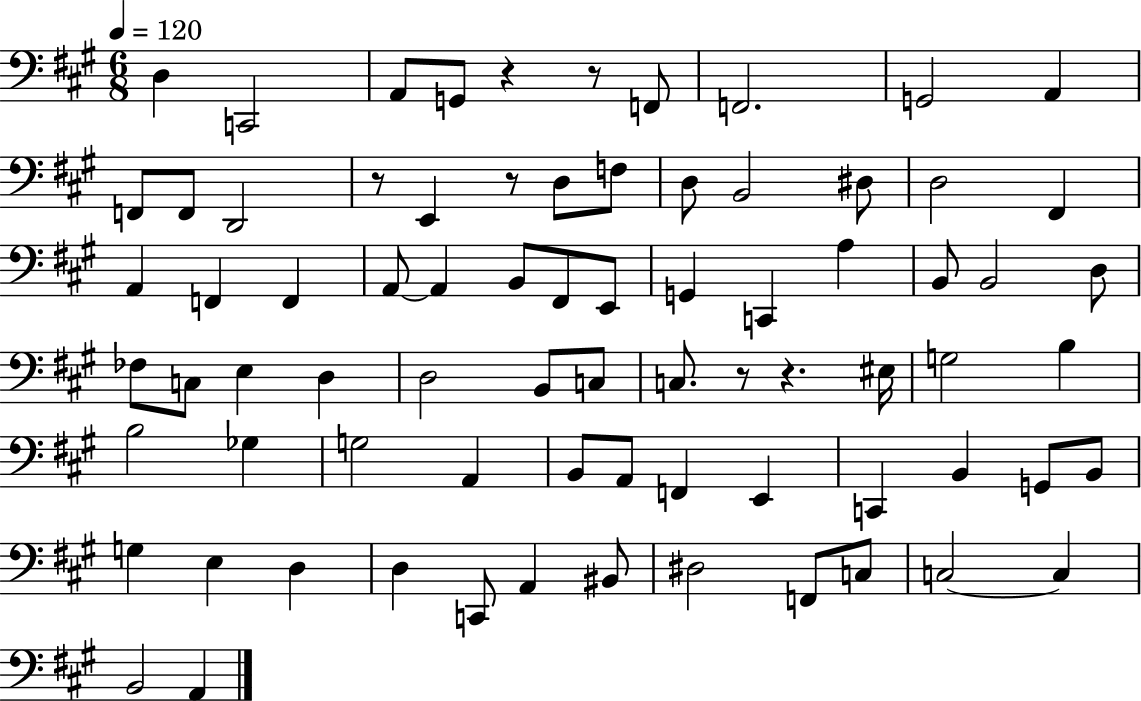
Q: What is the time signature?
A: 6/8